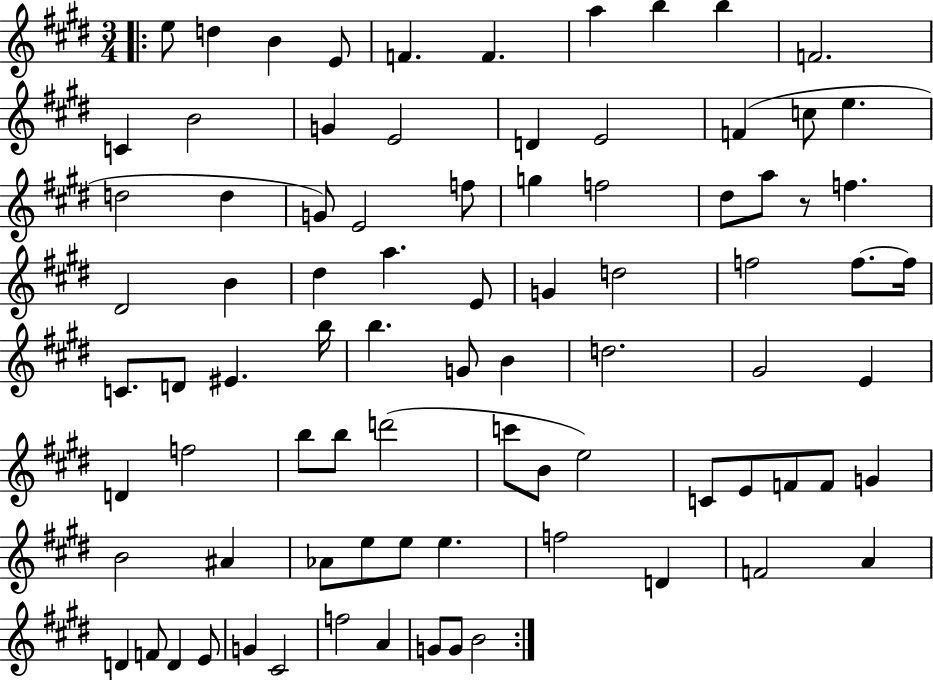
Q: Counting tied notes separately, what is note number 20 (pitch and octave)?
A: D5